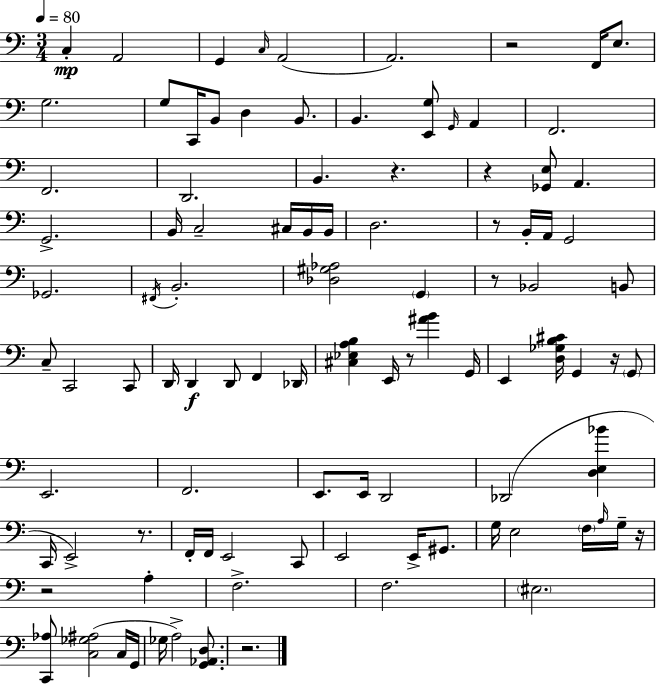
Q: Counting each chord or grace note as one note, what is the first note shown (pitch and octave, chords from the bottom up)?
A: C3